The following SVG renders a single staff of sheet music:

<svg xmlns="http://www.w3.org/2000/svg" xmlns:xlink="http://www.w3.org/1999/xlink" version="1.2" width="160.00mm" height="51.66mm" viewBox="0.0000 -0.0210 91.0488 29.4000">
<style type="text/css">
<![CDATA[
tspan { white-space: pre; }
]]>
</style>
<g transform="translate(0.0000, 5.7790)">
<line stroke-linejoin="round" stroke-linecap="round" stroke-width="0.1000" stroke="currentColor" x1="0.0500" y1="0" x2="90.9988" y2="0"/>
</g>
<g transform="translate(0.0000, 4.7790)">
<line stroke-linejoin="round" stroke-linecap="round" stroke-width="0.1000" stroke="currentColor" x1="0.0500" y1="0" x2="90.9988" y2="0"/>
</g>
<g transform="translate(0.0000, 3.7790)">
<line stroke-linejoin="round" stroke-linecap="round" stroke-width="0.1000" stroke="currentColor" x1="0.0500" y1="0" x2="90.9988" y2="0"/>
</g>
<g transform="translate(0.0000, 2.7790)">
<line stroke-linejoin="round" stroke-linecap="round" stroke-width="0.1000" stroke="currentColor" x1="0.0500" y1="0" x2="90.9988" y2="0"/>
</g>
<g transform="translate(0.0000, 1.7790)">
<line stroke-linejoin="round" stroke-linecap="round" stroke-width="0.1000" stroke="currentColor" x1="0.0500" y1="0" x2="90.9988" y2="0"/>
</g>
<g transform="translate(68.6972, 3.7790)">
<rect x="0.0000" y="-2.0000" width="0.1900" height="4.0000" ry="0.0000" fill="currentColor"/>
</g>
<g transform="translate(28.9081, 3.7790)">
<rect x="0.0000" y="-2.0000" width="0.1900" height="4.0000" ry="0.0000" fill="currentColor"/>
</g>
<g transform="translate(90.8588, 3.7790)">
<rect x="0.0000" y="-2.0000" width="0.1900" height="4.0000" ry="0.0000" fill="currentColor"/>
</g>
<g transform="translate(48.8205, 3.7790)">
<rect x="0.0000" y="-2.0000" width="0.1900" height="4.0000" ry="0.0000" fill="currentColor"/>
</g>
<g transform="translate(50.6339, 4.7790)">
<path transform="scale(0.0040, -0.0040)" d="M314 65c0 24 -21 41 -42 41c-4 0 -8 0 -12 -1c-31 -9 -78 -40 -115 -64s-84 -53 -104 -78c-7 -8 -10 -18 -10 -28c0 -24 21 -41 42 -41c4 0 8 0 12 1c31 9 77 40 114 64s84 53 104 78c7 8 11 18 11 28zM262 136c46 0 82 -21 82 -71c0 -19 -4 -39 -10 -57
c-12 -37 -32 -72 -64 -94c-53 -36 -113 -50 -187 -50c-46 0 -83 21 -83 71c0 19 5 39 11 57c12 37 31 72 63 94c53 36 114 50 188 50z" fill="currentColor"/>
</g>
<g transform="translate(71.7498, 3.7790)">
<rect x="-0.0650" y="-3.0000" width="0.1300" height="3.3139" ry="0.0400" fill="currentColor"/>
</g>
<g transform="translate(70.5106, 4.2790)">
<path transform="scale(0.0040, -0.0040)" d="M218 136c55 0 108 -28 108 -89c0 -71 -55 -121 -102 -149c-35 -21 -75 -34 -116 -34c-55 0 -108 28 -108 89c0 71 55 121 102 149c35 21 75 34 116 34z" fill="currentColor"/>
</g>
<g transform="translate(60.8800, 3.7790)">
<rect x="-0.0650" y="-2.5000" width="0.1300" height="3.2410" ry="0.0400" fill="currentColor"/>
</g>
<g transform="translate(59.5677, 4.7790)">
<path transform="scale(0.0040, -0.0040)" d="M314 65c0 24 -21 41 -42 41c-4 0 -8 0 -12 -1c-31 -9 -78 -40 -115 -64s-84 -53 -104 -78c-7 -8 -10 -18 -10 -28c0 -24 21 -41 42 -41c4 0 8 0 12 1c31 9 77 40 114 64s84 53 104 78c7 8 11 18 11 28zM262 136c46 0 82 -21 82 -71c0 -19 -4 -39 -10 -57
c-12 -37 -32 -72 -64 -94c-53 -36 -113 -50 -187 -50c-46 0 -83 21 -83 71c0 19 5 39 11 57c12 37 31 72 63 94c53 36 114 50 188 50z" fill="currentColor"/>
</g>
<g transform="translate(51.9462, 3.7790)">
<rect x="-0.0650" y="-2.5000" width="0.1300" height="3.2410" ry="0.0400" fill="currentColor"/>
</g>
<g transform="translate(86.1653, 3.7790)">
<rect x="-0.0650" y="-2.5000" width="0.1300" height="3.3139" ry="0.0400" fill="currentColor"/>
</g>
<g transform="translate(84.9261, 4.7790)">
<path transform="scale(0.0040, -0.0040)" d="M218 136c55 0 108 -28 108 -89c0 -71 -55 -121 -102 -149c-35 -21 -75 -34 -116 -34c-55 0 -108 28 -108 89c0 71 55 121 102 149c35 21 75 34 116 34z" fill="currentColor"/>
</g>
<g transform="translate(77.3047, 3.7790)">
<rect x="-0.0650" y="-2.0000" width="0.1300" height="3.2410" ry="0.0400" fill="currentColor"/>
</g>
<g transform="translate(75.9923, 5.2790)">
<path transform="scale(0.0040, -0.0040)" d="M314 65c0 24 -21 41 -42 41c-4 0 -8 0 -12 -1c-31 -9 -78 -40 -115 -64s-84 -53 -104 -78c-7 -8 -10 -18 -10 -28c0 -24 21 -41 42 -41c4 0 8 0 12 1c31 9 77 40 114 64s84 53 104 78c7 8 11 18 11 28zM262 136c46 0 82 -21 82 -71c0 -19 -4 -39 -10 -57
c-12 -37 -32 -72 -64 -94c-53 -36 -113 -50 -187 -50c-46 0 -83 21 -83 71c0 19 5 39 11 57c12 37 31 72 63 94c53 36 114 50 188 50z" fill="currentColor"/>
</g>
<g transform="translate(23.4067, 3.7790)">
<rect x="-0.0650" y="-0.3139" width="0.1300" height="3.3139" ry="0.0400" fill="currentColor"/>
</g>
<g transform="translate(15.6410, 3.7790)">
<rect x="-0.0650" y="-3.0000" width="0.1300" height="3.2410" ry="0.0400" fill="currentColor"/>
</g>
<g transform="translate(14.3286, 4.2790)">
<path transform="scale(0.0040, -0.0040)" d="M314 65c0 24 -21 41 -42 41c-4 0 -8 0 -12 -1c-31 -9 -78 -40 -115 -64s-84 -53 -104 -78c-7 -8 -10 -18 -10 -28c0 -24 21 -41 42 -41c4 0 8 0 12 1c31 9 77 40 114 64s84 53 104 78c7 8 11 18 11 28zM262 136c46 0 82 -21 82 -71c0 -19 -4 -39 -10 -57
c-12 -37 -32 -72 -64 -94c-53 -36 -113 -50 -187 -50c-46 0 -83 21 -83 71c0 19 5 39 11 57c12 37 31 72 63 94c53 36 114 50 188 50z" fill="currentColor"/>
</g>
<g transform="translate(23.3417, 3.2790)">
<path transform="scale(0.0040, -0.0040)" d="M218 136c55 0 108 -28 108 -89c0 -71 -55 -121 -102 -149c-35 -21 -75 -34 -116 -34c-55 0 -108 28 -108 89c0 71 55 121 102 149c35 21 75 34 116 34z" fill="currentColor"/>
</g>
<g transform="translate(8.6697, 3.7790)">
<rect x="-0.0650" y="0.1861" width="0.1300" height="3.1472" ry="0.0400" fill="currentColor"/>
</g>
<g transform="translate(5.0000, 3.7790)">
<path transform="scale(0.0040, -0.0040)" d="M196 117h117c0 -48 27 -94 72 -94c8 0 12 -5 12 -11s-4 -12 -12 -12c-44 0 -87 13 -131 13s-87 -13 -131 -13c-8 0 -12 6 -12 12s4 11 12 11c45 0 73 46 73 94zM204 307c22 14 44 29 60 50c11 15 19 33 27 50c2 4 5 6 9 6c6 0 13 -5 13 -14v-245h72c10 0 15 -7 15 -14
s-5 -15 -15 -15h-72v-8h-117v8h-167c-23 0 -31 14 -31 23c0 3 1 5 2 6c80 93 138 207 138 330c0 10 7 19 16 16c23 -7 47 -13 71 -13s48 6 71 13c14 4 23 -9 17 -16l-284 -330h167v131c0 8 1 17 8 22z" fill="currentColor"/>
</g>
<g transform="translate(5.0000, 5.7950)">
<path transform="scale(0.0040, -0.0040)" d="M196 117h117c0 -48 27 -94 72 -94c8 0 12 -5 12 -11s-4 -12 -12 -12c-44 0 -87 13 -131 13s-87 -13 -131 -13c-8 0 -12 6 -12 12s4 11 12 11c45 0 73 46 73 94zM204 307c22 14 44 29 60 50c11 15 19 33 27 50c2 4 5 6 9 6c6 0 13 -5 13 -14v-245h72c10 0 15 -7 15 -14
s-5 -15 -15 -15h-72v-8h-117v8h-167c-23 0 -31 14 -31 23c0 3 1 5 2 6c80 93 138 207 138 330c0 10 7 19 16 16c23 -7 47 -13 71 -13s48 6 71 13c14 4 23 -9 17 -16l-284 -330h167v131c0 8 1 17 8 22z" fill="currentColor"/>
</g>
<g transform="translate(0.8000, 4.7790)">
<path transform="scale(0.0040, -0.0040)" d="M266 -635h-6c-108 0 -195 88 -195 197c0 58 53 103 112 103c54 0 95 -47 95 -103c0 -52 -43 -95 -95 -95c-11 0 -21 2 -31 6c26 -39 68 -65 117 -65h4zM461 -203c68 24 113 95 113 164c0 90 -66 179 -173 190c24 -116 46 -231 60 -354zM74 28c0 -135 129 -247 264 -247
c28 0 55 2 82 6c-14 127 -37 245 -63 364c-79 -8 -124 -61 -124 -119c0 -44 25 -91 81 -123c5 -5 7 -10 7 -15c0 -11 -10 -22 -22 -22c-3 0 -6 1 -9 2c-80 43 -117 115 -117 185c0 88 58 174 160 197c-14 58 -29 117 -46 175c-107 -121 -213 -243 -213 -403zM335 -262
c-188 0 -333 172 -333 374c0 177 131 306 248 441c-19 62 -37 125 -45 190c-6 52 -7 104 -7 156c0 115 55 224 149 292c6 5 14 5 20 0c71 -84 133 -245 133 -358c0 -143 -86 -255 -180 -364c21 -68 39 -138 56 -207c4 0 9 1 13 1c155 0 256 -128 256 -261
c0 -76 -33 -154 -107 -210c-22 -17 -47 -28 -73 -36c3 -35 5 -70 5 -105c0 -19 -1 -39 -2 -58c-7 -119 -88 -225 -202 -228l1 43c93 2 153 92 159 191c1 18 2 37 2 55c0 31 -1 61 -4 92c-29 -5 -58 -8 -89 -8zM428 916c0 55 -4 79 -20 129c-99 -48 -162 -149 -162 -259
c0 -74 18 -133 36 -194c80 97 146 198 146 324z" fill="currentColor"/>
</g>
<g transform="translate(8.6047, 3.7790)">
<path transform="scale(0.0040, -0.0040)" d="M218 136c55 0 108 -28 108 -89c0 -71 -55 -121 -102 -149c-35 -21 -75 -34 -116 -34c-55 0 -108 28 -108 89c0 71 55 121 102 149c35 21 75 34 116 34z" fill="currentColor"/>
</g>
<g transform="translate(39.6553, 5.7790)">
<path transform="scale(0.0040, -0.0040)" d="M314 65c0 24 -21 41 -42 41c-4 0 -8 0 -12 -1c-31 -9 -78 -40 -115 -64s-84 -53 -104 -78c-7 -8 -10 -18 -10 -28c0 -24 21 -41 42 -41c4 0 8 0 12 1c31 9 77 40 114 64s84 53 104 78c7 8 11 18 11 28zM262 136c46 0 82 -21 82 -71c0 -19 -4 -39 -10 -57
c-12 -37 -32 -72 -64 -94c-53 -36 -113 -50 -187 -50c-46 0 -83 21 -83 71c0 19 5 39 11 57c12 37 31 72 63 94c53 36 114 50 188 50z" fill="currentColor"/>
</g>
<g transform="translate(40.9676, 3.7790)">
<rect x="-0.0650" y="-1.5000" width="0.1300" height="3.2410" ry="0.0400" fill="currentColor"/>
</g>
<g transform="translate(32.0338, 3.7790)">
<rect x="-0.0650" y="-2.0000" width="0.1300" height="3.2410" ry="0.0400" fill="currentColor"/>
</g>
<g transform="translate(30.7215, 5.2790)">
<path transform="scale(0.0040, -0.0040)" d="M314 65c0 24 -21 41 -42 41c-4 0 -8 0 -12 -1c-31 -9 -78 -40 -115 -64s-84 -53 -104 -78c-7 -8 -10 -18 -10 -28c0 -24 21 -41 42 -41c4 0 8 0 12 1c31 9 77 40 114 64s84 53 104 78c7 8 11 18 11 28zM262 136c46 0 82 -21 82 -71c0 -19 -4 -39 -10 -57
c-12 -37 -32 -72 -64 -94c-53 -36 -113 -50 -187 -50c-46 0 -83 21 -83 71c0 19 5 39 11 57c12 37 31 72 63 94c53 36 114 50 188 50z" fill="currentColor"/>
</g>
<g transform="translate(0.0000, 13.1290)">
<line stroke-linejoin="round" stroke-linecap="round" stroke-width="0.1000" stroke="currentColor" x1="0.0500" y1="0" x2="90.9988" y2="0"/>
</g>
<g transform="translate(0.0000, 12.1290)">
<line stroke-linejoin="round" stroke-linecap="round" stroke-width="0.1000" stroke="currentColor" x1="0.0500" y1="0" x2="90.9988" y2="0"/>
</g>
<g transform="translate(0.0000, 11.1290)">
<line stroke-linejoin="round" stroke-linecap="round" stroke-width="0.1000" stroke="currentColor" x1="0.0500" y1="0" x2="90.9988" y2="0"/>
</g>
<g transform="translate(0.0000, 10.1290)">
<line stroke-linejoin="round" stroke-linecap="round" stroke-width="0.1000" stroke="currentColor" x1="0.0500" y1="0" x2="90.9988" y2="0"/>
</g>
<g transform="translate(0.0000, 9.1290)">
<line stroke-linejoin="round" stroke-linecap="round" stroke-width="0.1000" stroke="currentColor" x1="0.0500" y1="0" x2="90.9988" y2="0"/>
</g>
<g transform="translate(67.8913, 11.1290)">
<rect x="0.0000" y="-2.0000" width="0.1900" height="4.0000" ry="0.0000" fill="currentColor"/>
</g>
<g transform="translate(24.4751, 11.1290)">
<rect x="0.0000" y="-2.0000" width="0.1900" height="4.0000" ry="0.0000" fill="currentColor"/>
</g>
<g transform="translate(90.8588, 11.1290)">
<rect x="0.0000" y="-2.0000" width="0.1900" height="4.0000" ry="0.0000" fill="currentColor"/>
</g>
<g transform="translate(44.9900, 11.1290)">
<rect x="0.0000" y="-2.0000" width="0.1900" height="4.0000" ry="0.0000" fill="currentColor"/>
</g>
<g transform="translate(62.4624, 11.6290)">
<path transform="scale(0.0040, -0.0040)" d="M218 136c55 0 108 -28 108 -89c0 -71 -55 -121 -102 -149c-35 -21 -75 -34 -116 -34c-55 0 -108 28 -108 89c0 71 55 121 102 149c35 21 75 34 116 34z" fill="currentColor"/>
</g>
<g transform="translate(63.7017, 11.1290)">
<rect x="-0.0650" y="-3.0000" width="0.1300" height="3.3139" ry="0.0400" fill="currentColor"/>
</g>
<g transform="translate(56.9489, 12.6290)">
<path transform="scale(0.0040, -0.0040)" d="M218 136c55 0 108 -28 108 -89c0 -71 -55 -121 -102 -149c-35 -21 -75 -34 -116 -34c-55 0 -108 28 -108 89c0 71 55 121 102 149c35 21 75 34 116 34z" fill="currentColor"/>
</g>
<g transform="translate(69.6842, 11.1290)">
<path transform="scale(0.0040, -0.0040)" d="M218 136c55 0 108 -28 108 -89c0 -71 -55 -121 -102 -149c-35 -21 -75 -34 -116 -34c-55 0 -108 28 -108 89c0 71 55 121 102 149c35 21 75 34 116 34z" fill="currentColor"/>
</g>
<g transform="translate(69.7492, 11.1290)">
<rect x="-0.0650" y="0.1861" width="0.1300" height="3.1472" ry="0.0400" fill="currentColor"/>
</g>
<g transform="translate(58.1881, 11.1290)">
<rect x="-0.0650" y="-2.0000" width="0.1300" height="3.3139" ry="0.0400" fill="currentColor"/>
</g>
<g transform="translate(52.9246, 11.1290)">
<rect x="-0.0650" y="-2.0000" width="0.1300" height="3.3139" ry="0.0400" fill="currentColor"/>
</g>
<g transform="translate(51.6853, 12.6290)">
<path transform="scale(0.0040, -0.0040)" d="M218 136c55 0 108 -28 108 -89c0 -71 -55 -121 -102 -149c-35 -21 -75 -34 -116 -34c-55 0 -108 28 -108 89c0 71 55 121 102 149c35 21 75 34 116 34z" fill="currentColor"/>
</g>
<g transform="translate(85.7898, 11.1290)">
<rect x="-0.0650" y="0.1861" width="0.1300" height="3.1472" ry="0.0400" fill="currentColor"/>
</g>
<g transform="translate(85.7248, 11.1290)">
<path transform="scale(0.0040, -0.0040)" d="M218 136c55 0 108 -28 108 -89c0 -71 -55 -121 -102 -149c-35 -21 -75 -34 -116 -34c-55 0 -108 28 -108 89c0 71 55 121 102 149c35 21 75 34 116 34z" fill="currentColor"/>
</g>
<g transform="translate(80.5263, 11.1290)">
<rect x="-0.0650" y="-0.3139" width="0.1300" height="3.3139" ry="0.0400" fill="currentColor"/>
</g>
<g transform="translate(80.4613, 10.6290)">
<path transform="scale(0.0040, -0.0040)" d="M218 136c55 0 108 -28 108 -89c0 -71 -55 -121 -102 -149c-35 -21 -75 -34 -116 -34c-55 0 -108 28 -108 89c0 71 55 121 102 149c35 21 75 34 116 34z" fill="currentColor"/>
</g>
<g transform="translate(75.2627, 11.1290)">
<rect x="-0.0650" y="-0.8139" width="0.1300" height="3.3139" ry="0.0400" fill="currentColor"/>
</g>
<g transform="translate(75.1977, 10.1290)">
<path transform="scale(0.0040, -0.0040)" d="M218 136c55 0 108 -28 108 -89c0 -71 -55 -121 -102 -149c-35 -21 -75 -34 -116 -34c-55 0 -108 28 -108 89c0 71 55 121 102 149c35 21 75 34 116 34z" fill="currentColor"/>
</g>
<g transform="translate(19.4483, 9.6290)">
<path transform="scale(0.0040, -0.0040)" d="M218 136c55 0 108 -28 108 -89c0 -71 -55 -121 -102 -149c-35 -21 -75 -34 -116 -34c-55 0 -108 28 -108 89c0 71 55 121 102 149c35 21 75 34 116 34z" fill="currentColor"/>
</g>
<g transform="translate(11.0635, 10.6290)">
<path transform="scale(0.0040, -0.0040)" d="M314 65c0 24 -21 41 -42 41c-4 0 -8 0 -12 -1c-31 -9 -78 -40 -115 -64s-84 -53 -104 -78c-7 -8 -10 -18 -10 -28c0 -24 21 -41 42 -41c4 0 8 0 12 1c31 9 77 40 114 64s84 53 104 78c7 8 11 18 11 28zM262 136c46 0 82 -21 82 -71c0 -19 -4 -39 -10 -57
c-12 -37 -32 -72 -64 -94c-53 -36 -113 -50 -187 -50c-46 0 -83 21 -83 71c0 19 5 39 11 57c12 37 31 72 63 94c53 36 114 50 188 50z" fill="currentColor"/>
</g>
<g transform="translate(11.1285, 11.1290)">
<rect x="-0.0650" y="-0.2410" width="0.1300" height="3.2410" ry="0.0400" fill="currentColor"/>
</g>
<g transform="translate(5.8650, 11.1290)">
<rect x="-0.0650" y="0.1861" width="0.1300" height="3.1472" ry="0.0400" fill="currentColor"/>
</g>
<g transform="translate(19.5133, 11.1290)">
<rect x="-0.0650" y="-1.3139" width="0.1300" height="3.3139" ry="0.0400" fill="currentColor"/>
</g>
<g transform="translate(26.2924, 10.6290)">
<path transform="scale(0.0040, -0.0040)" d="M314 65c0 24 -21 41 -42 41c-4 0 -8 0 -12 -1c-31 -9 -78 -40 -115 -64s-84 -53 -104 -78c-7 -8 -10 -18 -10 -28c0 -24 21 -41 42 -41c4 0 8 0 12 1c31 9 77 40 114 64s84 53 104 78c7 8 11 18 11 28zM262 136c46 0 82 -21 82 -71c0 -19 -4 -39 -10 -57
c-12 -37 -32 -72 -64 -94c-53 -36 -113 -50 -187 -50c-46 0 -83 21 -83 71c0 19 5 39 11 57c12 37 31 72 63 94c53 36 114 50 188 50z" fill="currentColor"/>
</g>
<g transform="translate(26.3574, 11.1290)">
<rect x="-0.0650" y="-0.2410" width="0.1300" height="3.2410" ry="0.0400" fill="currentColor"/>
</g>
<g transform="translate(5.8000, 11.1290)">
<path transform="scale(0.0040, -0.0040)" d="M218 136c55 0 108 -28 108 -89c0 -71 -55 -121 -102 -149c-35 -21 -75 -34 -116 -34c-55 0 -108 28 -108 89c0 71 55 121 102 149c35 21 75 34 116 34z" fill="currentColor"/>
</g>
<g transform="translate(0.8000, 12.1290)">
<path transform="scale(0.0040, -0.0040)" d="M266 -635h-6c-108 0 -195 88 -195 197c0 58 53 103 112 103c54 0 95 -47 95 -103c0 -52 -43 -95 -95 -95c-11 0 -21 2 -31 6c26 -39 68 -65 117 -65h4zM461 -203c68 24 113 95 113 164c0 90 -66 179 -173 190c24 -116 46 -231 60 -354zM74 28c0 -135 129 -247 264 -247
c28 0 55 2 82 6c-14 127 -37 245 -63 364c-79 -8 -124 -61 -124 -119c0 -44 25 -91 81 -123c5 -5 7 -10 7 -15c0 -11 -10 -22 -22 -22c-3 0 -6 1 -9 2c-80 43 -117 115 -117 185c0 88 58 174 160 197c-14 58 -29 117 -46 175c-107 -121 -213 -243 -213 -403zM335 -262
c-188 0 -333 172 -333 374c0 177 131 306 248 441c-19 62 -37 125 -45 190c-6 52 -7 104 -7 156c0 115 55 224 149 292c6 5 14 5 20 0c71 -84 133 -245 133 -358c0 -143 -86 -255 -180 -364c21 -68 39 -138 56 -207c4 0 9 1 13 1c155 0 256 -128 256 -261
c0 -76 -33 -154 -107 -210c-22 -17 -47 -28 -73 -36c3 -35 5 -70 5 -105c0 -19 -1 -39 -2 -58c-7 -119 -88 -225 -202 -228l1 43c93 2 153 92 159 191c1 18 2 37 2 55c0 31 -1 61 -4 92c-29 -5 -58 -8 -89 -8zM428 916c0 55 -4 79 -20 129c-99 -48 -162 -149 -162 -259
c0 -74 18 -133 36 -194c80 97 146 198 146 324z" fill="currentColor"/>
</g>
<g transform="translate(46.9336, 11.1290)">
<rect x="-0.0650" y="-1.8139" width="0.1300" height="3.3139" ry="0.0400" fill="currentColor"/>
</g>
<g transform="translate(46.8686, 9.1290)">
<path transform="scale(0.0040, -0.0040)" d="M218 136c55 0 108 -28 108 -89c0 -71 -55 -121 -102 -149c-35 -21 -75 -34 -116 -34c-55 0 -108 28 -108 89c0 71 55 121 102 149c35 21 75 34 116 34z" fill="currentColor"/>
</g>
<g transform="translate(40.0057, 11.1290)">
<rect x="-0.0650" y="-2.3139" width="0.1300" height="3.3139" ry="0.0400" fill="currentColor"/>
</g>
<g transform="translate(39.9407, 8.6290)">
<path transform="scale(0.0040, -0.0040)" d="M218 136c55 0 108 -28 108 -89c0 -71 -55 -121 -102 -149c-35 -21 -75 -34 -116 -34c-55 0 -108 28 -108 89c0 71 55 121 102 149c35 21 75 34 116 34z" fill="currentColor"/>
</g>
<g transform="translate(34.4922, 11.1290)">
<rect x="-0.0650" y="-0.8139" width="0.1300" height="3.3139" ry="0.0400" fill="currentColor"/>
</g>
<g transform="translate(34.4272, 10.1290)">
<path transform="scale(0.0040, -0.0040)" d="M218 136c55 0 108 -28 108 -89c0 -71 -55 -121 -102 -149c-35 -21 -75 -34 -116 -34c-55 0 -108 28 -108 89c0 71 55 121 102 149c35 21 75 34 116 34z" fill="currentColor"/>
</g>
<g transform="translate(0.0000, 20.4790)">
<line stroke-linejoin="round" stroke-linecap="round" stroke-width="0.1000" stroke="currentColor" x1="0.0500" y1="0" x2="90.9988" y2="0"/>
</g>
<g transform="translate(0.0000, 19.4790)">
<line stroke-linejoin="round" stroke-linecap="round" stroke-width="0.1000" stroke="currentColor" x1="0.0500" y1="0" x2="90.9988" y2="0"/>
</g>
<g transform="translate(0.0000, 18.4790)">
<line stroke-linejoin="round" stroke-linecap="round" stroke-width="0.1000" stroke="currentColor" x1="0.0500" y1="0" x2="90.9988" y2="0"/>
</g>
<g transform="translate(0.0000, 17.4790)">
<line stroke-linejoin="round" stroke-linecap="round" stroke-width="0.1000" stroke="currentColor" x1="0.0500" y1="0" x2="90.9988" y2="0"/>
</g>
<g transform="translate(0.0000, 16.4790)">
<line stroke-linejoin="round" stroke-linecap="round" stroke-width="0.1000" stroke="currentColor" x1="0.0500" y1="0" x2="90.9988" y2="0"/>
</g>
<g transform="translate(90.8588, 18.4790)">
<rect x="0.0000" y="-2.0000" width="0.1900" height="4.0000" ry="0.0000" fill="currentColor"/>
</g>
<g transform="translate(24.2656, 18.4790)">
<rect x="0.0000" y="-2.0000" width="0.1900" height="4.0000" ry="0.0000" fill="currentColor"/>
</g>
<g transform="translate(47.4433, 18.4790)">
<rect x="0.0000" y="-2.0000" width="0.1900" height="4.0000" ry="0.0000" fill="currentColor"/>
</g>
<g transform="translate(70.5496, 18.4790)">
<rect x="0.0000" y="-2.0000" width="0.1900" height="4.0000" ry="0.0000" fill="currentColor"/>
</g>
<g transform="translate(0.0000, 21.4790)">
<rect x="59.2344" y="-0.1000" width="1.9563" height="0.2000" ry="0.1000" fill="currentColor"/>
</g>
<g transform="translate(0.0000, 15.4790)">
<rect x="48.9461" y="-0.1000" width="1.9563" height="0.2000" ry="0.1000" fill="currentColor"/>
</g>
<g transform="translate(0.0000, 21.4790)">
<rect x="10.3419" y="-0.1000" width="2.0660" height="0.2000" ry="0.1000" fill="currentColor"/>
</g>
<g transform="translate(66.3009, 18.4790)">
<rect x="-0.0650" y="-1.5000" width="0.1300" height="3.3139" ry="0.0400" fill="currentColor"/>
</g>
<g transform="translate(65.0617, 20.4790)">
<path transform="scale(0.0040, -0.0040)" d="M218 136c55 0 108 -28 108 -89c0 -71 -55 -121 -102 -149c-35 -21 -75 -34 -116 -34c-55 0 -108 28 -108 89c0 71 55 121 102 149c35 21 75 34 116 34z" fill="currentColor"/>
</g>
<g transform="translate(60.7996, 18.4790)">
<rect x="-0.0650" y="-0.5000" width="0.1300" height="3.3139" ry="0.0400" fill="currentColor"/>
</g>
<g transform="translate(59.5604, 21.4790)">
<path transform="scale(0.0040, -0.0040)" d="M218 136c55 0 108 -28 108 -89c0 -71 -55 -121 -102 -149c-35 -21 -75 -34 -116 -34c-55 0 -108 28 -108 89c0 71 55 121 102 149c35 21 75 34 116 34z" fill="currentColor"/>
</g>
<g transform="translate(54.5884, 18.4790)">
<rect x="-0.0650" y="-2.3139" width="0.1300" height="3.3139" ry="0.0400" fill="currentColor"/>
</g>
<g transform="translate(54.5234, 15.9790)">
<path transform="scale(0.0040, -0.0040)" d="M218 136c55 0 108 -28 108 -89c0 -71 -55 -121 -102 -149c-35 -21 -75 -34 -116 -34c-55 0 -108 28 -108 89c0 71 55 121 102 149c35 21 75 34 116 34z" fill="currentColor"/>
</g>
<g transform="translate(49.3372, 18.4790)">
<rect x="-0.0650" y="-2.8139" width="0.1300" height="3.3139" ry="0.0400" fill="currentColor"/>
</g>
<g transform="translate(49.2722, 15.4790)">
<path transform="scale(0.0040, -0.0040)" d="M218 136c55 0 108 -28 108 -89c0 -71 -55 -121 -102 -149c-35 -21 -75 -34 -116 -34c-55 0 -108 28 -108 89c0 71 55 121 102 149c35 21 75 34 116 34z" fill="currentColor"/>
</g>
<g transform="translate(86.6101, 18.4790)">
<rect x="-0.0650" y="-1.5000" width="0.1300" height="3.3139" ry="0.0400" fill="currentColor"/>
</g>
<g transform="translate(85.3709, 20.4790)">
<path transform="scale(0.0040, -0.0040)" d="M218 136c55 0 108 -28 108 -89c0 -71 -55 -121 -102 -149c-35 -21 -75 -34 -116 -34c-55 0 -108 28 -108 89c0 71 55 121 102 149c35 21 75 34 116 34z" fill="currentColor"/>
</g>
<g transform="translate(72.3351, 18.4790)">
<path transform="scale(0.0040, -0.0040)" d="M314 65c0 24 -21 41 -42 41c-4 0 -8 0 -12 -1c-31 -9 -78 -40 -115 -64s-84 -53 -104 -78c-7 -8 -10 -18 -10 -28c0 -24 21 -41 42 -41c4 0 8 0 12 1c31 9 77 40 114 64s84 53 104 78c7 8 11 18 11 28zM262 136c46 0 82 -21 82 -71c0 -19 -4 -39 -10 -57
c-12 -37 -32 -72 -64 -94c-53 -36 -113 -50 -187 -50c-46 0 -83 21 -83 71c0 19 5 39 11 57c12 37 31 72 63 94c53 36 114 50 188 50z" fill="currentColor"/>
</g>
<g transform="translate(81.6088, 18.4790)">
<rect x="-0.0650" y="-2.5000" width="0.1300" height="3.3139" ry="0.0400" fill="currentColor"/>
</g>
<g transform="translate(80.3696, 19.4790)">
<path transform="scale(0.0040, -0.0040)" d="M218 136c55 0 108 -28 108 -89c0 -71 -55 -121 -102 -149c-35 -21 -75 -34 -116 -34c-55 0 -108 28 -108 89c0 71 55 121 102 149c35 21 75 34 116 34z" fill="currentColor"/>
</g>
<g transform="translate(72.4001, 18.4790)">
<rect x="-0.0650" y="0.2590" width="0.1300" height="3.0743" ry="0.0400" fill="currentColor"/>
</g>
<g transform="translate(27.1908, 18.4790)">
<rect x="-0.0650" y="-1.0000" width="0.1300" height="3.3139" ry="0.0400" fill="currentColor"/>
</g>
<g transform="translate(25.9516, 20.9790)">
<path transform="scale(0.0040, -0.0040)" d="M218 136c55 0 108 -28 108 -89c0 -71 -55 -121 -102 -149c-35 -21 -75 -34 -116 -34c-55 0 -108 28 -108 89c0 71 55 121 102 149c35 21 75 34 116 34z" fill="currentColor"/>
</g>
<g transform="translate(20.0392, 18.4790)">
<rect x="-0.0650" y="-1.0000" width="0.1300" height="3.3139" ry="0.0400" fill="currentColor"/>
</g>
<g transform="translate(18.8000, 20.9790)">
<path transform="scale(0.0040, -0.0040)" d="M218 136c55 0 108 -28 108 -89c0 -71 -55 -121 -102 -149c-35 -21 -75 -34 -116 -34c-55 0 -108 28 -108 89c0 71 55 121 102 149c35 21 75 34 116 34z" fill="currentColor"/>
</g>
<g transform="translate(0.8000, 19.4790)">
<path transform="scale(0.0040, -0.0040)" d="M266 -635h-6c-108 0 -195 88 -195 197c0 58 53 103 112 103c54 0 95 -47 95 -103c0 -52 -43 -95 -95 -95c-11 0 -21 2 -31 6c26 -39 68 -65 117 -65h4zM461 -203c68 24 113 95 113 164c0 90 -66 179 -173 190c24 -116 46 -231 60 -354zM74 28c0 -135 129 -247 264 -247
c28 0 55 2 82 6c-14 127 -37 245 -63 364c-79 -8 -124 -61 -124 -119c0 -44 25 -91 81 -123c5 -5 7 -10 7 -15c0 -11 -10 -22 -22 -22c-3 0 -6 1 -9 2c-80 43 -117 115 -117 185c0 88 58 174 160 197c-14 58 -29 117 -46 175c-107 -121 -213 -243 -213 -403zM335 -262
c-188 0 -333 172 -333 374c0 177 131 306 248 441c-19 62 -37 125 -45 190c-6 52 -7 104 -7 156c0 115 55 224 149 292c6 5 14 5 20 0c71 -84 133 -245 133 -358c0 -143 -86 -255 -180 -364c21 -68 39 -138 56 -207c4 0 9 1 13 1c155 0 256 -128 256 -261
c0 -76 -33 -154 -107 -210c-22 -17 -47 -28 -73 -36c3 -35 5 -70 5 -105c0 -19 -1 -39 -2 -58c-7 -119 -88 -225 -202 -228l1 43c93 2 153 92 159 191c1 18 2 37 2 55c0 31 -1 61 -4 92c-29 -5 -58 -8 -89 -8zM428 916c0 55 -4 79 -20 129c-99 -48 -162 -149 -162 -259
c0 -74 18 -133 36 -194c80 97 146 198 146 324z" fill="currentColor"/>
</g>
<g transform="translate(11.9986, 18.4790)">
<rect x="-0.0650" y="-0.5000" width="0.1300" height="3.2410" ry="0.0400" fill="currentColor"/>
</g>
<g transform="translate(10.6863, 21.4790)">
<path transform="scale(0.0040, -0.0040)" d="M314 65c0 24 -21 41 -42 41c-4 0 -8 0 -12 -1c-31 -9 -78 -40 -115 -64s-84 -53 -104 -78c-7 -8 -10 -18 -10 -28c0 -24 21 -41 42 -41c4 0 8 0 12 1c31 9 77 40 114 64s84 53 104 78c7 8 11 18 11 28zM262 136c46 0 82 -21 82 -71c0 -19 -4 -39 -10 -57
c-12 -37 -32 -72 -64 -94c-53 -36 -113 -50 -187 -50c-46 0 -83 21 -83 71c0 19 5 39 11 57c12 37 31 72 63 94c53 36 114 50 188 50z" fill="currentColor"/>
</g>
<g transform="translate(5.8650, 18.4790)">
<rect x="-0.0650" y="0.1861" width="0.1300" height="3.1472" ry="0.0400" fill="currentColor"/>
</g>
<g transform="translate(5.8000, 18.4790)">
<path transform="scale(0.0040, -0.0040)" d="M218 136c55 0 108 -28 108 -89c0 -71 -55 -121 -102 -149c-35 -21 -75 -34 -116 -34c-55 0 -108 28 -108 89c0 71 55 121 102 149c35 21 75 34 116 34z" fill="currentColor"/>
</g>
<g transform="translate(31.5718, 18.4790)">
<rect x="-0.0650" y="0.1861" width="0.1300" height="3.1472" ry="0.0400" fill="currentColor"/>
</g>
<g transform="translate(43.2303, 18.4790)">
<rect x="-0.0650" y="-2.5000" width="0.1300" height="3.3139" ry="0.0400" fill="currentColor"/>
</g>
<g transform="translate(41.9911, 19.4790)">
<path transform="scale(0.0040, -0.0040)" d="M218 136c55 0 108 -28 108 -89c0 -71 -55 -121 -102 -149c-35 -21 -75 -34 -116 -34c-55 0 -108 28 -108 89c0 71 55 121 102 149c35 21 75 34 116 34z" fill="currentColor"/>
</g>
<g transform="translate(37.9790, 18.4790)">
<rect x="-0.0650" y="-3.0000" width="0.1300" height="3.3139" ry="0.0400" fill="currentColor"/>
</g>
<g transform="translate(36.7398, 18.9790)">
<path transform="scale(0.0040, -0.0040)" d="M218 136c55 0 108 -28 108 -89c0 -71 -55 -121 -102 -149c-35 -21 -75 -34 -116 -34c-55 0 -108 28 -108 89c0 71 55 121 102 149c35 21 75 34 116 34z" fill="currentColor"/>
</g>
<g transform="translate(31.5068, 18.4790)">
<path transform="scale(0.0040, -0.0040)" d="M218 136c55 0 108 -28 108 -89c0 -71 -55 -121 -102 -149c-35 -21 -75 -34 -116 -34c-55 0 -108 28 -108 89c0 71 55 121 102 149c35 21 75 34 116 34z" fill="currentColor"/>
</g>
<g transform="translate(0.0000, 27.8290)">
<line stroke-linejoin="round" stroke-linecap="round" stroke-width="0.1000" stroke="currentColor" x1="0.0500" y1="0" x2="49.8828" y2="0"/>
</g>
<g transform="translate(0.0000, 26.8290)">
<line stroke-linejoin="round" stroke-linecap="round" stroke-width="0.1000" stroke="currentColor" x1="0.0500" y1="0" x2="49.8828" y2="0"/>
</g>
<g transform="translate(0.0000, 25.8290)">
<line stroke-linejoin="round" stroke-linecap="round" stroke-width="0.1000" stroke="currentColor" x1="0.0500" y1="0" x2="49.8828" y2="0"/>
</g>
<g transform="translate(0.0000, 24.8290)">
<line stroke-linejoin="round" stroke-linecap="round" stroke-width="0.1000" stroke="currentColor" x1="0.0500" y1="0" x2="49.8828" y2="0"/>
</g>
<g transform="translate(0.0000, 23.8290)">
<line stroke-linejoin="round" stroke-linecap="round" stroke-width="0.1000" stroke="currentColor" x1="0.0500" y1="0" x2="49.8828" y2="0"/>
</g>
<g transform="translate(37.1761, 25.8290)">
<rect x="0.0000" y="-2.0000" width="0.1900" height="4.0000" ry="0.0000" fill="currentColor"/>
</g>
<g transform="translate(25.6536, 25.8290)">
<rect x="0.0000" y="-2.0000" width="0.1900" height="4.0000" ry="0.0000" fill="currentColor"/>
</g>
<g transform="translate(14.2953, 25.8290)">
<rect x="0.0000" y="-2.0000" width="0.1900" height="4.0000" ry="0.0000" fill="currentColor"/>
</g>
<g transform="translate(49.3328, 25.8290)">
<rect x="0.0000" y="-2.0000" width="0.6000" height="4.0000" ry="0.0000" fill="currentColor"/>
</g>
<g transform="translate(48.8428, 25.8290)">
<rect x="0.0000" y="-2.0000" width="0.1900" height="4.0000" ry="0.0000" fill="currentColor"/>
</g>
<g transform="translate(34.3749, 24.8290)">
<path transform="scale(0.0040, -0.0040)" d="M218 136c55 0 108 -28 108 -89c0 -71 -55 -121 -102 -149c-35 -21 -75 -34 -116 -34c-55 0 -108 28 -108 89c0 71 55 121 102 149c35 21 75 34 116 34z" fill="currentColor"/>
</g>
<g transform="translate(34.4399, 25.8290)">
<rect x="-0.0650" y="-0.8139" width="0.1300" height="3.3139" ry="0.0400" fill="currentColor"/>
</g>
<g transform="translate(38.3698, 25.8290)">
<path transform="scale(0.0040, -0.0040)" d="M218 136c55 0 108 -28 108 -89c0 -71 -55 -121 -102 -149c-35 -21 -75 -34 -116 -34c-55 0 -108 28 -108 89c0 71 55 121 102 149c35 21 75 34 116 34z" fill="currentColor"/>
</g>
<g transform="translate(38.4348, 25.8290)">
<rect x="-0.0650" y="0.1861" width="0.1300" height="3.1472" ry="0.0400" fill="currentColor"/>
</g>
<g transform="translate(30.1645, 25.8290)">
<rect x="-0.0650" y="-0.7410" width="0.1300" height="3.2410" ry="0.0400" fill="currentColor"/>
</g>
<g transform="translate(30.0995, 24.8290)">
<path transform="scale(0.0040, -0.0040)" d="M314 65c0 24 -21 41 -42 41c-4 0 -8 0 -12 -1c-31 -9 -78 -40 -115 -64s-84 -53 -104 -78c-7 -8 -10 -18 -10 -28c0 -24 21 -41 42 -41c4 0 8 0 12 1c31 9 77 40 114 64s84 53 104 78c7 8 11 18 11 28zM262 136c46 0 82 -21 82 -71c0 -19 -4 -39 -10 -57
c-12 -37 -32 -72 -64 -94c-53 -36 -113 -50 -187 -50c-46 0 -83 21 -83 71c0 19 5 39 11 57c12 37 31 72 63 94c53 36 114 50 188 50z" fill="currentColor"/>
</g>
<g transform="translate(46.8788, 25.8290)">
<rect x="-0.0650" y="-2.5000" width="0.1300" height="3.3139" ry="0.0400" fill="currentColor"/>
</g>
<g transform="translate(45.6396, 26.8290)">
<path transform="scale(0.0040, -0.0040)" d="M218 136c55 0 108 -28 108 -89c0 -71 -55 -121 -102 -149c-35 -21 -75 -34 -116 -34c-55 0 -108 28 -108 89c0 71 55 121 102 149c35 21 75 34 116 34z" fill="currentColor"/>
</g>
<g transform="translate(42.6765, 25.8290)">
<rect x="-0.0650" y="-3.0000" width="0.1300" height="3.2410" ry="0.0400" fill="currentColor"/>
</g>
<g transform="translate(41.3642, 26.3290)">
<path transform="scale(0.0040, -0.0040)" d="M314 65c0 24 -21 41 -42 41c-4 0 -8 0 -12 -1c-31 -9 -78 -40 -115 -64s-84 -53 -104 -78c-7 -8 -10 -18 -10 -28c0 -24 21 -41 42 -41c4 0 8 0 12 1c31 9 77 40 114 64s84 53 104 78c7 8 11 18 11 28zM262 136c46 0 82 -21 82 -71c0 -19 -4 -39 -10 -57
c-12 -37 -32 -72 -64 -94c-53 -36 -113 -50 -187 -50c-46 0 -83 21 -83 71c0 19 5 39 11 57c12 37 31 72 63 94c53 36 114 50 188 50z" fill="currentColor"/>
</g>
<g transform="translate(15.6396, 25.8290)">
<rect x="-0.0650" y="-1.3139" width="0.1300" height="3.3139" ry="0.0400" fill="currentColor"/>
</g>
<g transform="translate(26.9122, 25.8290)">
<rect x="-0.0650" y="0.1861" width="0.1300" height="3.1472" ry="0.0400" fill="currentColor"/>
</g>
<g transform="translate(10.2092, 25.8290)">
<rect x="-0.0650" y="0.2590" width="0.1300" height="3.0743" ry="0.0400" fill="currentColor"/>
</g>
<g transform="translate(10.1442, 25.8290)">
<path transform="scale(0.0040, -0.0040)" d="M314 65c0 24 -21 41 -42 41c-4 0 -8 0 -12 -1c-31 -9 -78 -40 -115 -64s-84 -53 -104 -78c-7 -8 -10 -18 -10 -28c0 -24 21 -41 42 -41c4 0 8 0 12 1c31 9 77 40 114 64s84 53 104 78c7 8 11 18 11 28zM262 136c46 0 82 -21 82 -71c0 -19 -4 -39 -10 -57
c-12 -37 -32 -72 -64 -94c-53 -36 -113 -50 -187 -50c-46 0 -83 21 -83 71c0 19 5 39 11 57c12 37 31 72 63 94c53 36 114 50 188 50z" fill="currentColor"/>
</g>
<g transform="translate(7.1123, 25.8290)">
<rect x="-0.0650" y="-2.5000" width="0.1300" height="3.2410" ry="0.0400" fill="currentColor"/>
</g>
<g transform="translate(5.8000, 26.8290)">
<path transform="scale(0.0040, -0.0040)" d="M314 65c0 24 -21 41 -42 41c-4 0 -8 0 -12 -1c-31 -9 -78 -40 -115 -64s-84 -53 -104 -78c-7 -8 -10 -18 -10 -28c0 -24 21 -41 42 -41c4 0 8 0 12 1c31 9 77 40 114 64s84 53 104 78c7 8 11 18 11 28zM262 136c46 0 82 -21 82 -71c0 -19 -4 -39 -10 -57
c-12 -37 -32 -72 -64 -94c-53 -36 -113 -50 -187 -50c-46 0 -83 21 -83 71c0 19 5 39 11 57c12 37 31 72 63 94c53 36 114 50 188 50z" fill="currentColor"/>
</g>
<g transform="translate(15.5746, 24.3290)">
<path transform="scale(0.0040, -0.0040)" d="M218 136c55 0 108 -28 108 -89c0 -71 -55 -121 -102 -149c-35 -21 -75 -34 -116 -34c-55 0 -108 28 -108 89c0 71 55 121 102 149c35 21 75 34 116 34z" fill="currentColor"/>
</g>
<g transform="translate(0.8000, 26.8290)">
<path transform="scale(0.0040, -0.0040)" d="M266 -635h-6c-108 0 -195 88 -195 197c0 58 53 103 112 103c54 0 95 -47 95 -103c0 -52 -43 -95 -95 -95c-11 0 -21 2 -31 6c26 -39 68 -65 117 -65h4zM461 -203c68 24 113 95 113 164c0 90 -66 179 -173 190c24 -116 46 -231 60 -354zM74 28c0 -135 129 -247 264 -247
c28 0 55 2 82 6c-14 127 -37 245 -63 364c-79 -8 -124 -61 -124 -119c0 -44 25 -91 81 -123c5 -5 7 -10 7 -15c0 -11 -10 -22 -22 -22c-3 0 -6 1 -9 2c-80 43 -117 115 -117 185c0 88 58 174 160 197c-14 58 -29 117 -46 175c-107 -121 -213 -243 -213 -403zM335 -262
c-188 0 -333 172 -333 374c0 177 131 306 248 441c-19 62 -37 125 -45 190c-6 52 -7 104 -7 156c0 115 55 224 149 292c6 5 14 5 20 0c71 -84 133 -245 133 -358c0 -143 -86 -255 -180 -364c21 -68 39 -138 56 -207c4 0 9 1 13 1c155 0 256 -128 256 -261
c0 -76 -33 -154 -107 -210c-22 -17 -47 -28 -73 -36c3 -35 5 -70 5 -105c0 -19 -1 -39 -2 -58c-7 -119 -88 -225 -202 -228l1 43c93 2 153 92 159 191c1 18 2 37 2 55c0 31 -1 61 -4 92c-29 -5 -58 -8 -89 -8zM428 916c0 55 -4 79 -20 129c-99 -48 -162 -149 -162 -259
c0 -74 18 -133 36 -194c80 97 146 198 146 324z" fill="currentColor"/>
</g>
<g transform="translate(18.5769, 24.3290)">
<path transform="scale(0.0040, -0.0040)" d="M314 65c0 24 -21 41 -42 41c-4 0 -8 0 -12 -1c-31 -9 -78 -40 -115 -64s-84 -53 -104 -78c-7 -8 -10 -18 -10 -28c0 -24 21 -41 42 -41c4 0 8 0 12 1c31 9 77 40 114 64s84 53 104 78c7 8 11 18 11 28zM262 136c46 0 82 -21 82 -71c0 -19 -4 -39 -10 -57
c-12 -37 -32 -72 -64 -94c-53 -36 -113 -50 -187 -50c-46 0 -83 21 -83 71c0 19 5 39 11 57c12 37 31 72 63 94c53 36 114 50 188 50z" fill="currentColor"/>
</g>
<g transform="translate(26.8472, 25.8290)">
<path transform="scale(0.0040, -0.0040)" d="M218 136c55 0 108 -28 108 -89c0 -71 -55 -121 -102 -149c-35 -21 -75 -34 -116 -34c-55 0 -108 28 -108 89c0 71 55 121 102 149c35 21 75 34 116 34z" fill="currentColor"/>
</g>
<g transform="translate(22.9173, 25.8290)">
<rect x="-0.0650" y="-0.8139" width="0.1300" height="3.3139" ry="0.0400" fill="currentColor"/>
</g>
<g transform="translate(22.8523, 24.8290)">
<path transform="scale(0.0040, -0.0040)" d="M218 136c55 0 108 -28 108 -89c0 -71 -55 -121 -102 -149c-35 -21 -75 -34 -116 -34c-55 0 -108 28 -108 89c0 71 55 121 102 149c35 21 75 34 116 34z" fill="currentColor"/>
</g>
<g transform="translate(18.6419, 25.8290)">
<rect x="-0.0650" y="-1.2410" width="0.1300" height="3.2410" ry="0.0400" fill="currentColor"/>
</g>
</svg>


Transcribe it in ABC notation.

X:1
T:
M:4/4
L:1/8
K:C
B2 A4 c2 | F4 E4 | G4 G4 | A2 F4 G2 |
B2 c4 e2 | c4 d2 g2 | f2 F2 F2 A2 | B2 d2 c2 B2 |
B2 C4 D2 | D2 B2 A2 G2 | a2 g2 C2 E2 | B4 G2 E2 |
G4 B4 | e2 e4 d2 | B2 d4 d2 | B2 A4 G2 |]